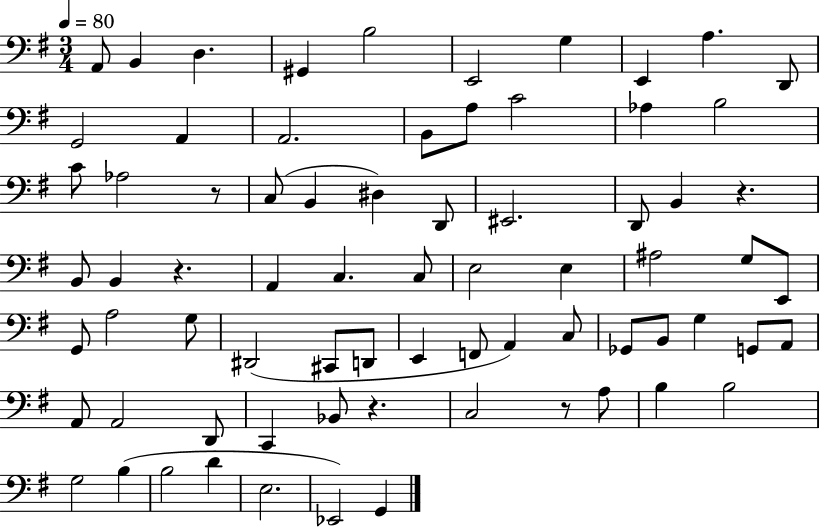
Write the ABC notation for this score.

X:1
T:
M:3/4
L:1/8
Q:1/4=80
K:G clef=bass
A,, B,,2 D,3 | ^G,,2 B,4 | E,,4 G,2 | E,,2 A,3 D,, |
G,,4 A,,2 | A,,6 | B,, A, C4 | _A,2 B,4 |
C _A,4 z | (C, B,,2 ^D,2) =D,, | ^E,,6 | D,, B,,2 z3 |
B,, B,,2 z3 | A,,2 C,3 C, | E,4 E,2 | ^A,4 G, E,, |
G,, A,4 G, | (^D,,4 ^C,, =D,, | E,,2 =F,, A,,2) C, | _G,, B,, =G,2 =G,, A,, |
A,, A,,4 D,, | C,,2 _B,, z3 | C,4 z A, | B,2 B,4 |
G,4 (B,2 | B,4 D2 | E,6 | _E,,4) G,,2 |]